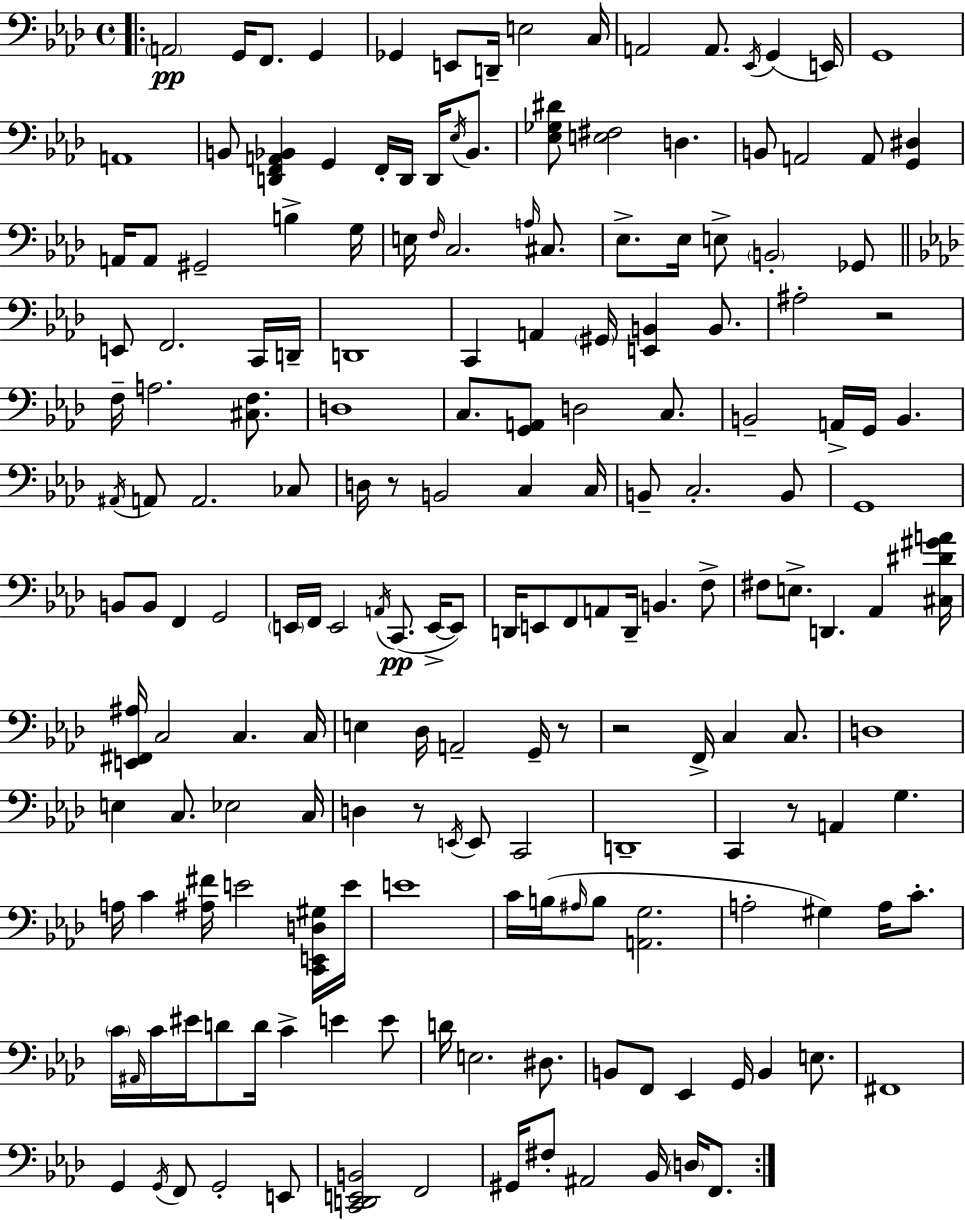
{
  \clef bass
  \time 4/4
  \defaultTimeSignature
  \key aes \major
  \repeat volta 2 { \bar ".|:" \parenthesize a,2\pp g,16 f,8. g,4 | ges,4 e,8 d,16-- e2 c16 | a,2 a,8. \acciaccatura { ees,16 }( g,4 e,16) | g,1 | \break a,1 | b,8 <d, f, a, bes,>4 g,4 f,16-. d,16 d,16 \acciaccatura { ees16 } bes,8. | <ees ges dis'>8 <e fis>2 d4. | b,8 a,2 a,8 <g, dis>4 | \break a,16 a,8 gis,2-- b4-> g16 | e16 \grace { f16 } c2. \grace { a16 } cis8. | ees8.-> ees16 e8-> \parenthesize b,2-. ges,8 | \bar "||" \break \key aes \major e,8 f,2. c,16 d,16-- | d,1 | c,4 a,4 \parenthesize gis,16 <e, b,>4 b,8. | ais2-. r2 | \break f16-- a2. <cis f>8. | d1 | c8. <g, a,>8 d2 c8. | b,2-- a,16-> g,16 b,4. | \break \acciaccatura { ais,16 } a,8 a,2. ces8 | d16 r8 b,2 c4 c16 | b,8-- c2.-. b,8 | g,1 | \break b,8 b,8 f,4 g,2 | \parenthesize e,16 f,16 e,2 \acciaccatura { a,16 }( c,8.\pp e,16->~ e,8) | d,16 e,8 f,8 a,8 d,16-- b,4. f8-> | fis8 e8.-> d,4. aes,4 <cis dis' gis' a'>16 | \break <e, fis, ais>16 c2 c4. c16 | e4 des16 a,2-- g,16-- r8 | r2 f,16-> c4 c8. | d1 | \break e4 c8. ees2 c16 | d4 r8 \acciaccatura { e,16 } e,8 c,2 | d,1-- | c,4 r8 a,4 g4. | \break a16 c'4 <ais fis'>16 e'2 <c, e, d gis>16 e'16 | e'1 | c'16 b16( \grace { ais16 } b8 <a, g>2. | a2-. gis4) a16 c'8.-. | \break \parenthesize c'16 \grace { ais,16 } c'16 eis'16 d'8 d'16 c'4-> e'4 e'8 | d'16 e2. dis8. | b,8 f,8 ees,4 g,16 b,4 e8. | fis,1 | \break g,4 \acciaccatura { g,16 } f,8 g,2-. e,8 | <c, d, e, b,>2 f,2 | gis,16 fis8-. ais,2 bes,16 \parenthesize d16 f,8. | }
}